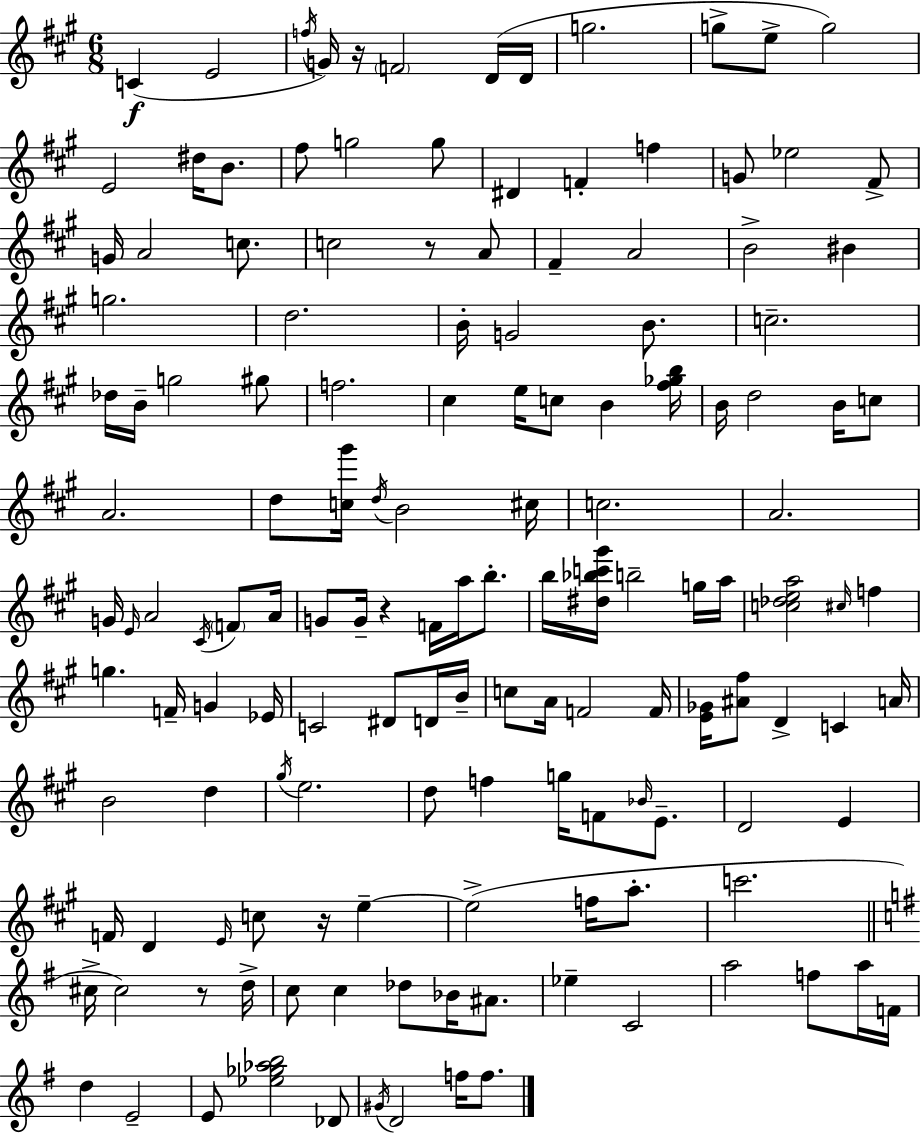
{
  \clef treble
  \numericTimeSignature
  \time 6/8
  \key a \major
  c'4(\f e'2 | \acciaccatura { f''16 } g'16) r16 \parenthesize f'2 d'16( d'16 | g''2. | g''8-> e''8-> g''2) | \break e'2 dis''16 b'8. | fis''8 g''2 g''8 | dis'4 f'4-. f''4 | g'8 ees''2 fis'8-> | \break g'16 a'2 c''8. | c''2 r8 a'8 | fis'4-- a'2 | b'2-> bis'4 | \break g''2. | d''2. | b'16-. g'2 b'8. | c''2.-- | \break des''16 b'16-- g''2 gis''8 | f''2. | cis''4 e''16 c''8 b'4 <fis'' ges'' b''>16 | b'16 d''2 b'16 c''8 | \break a'2. | d''8 <c'' gis'''>16 \acciaccatura { d''16 } b'2 cis''16 | c''2. | a'2. | \break g'16 \grace { e'16 } a'2 \acciaccatura { cis'16 } \parenthesize f'8 a'16 | g'8 g'16-- r4 f'16 a''16 b''8.-. | b''16 <dis'' bes'' c''' gis'''>16 b''2-- g''16 a''16 | <c'' des'' e'' a''>2 \grace { cis''16 } f''4 | \break g''4. f'16-- g'4 ees'16 | c'2 dis'8 d'16 b'16-- | c''8 a'16 f'2 f'16 | <e' ges'>16 <ais' fis''>8 d'4-> c'4 a'16 | \break b'2 d''4 | \acciaccatura { gis''16 } e''2. | d''8 f''4 g''16 f'8 \grace { bes'16 } e'8.-- | d'2 e'4 | \break f'16 d'4 \grace { e'16 } c''8 r16 e''4--~ | e''2->( f''16 a''8.-. | c'''2. | \bar "||" \break \key g \major cis''16-> cis''2) r8 d''16-> | c''8 c''4 des''8 bes'16 ais'8. | ees''4-- c'2 | a''2 f''8 a''16 f'16 | \break d''4 e'2-- | e'8 <ees'' ges'' aes'' b''>2 des'8 | \acciaccatura { gis'16 } d'2 f''16 f''8. | \bar "|."
}